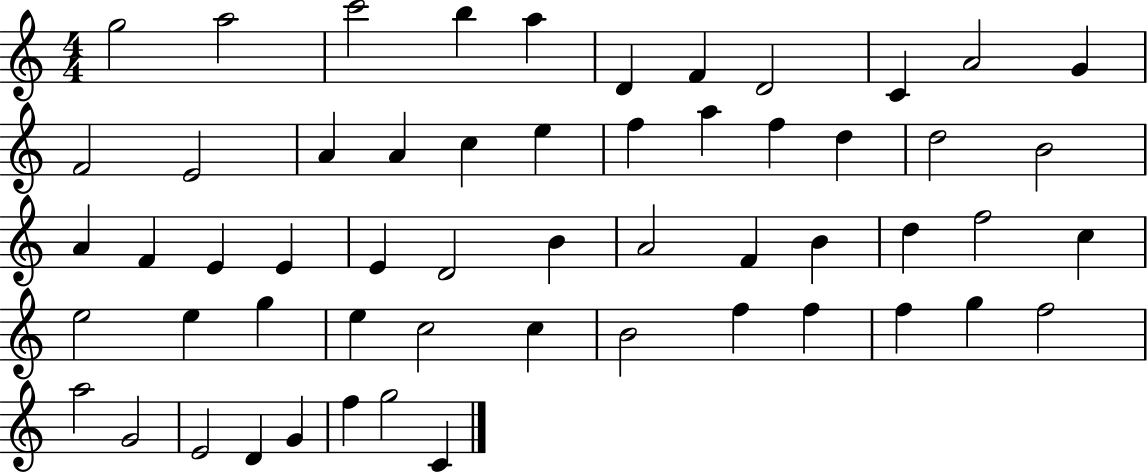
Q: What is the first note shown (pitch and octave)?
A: G5